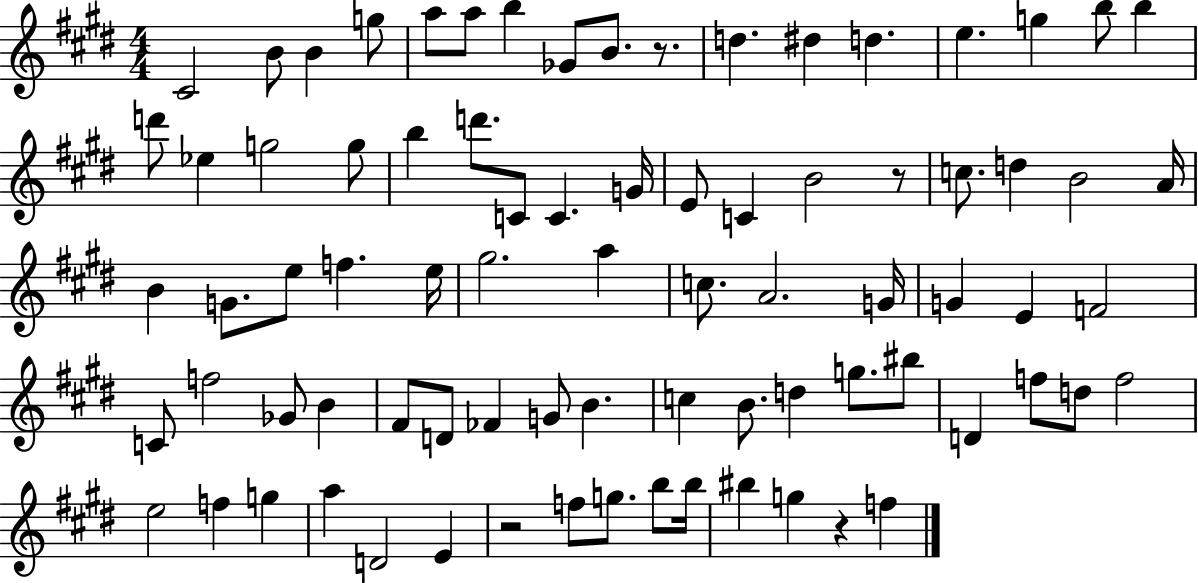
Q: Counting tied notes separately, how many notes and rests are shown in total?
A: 80